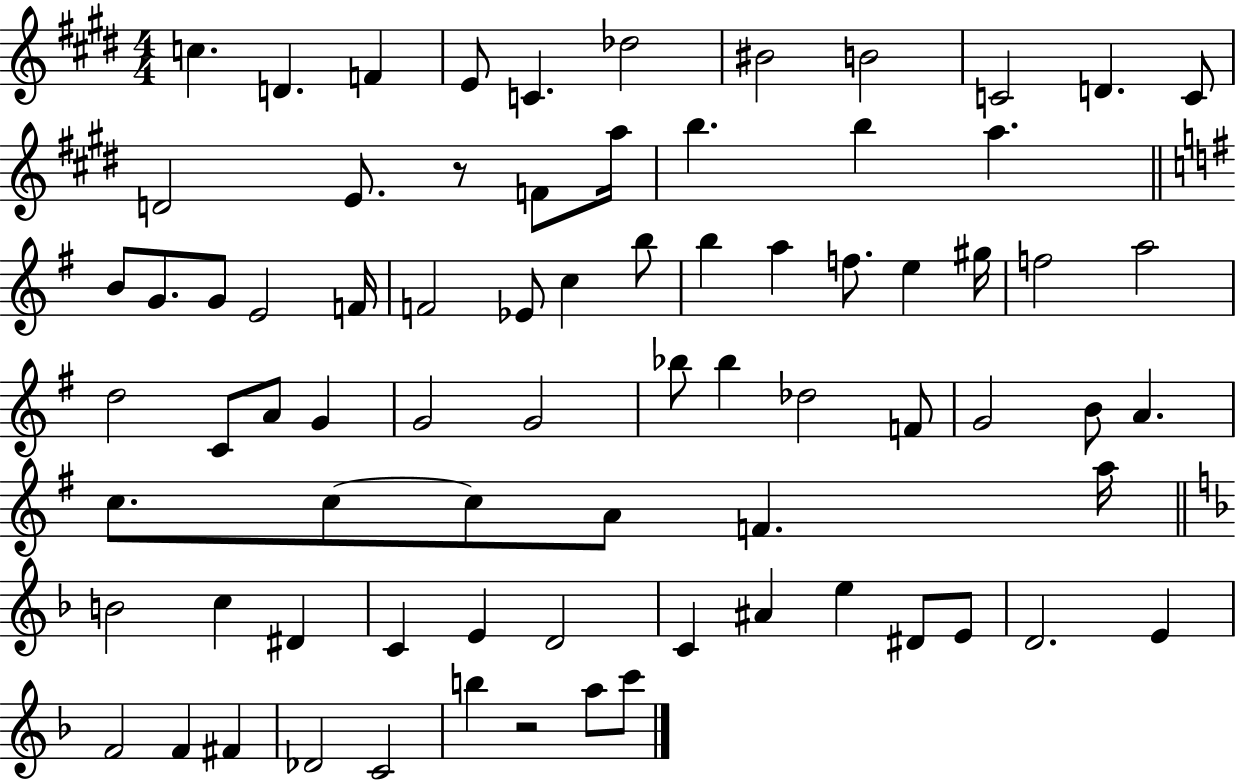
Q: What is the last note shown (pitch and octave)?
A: C6